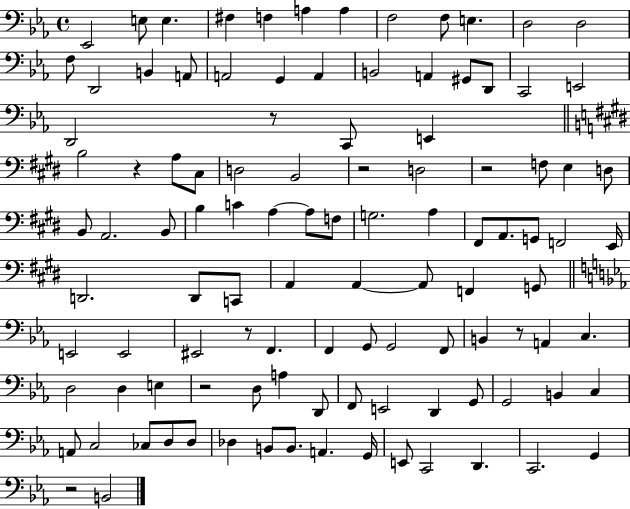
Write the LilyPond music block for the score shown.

{
  \clef bass
  \time 4/4
  \defaultTimeSignature
  \key ees \major
  ees,2 e8 e4. | fis4 f4 a4 a4 | f2 f8 e4. | d2 d2 | \break f8 d,2 b,4 a,8 | a,2 g,4 a,4 | b,2 a,4 gis,8 d,8 | c,2 e,2 | \break d,2 r8 c,8 e,4 | \bar "||" \break \key e \major b2 r4 a8 cis8 | d2 b,2 | r2 d2 | r2 f8 e4 d8 | \break b,8 a,2. b,8 | b4 c'4 a4~ a8 f8 | g2. a4 | fis,8 a,8. g,8 f,2 e,16 | \break d,2. d,8 c,8 | a,4 a,4~ a,8 f,4 g,8 | \bar "||" \break \key c \minor e,2 e,2 | eis,2 r8 f,4. | f,4 g,8 g,2 f,8 | b,4 r8 a,4 c4. | \break d2 d4 e4 | r2 d8 a4 d,8 | f,8 e,2 d,4 g,8 | g,2 b,4 c4 | \break a,8 c2 ces8 d8 d8 | des4 b,8 b,8. a,4. g,16 | e,8 c,2 d,4. | c,2. g,4 | \break r2 b,2 | \bar "|."
}